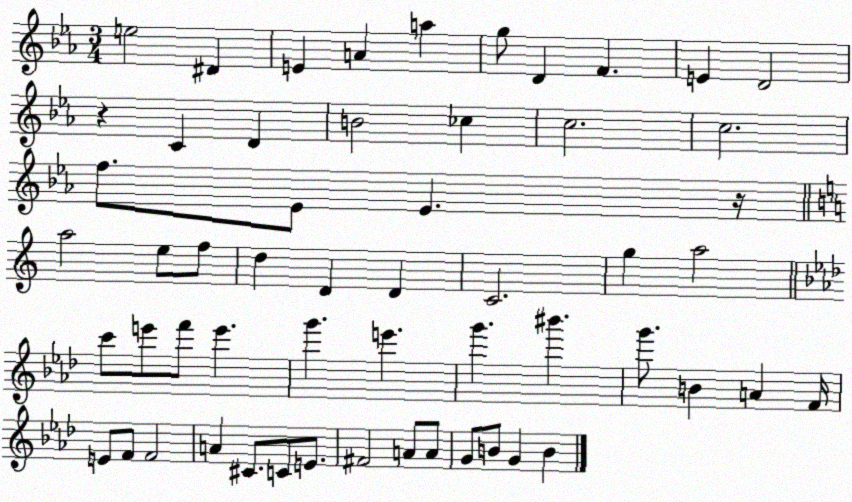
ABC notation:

X:1
T:
M:3/4
L:1/8
K:Eb
=e4 ^D2 | =E2 =A2 =a2 | g D2 F3 | =E2 D4 |
z2 C2 D2 | =B4 _c2 | c6 | c6 |
f3/2 E E3 z/2 ||
K:C
a4 e f | d2 D2 D2 | C6 | g2 a4 ||
K:Fm
c' =e' f' =e'3 | g'3 =e'3 | g'3 ^b'3 | g'3/2 =B2 =A2 F/2 |
=E F F4 | =A2 ^C3/2 =C =E3/2 | ^F4 =A =A | G =B G2 =B2 |]